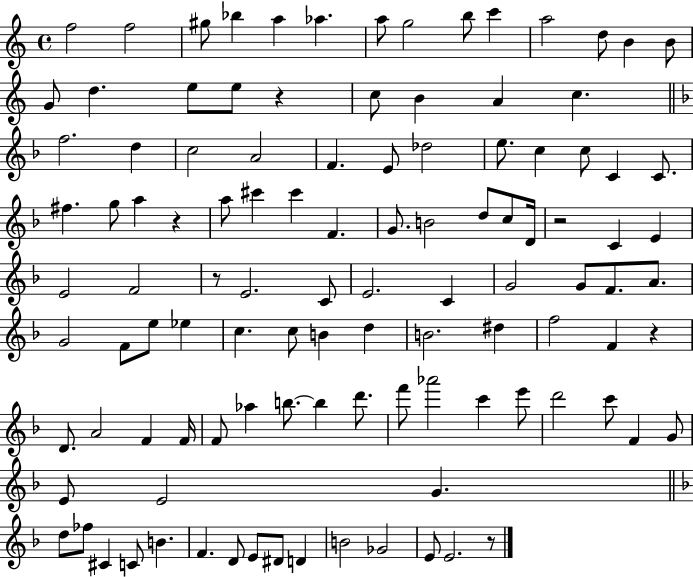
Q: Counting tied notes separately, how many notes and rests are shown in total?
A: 110